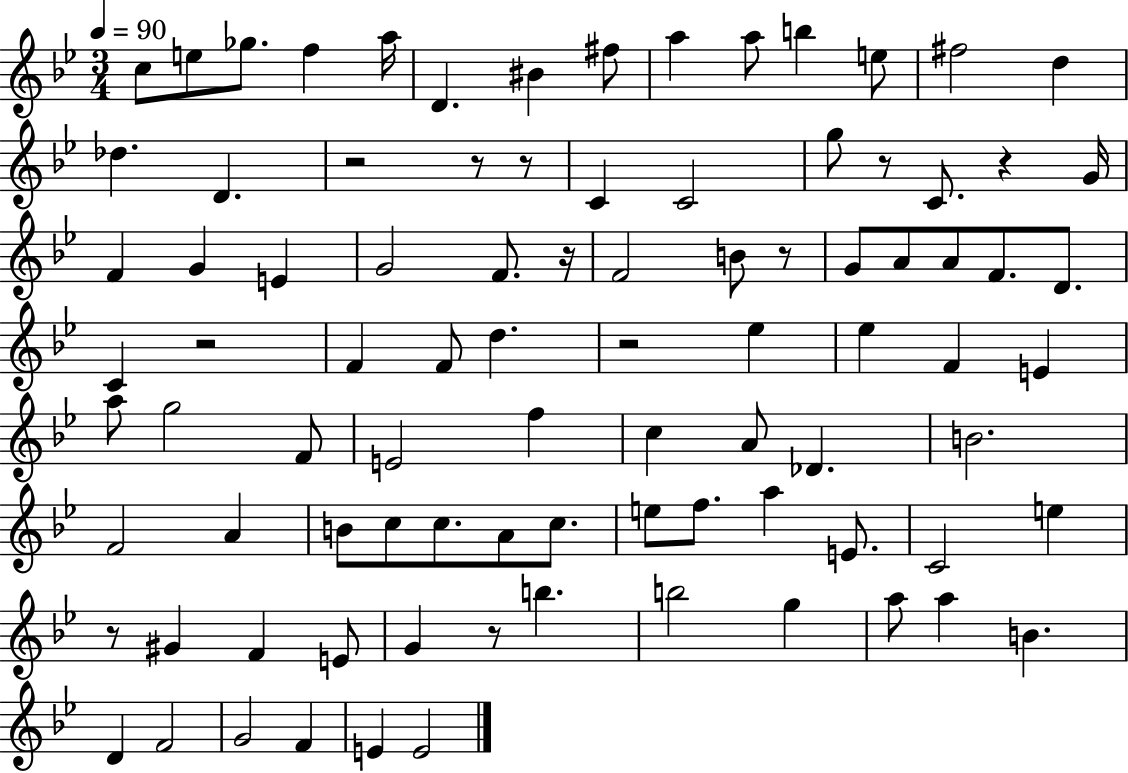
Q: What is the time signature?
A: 3/4